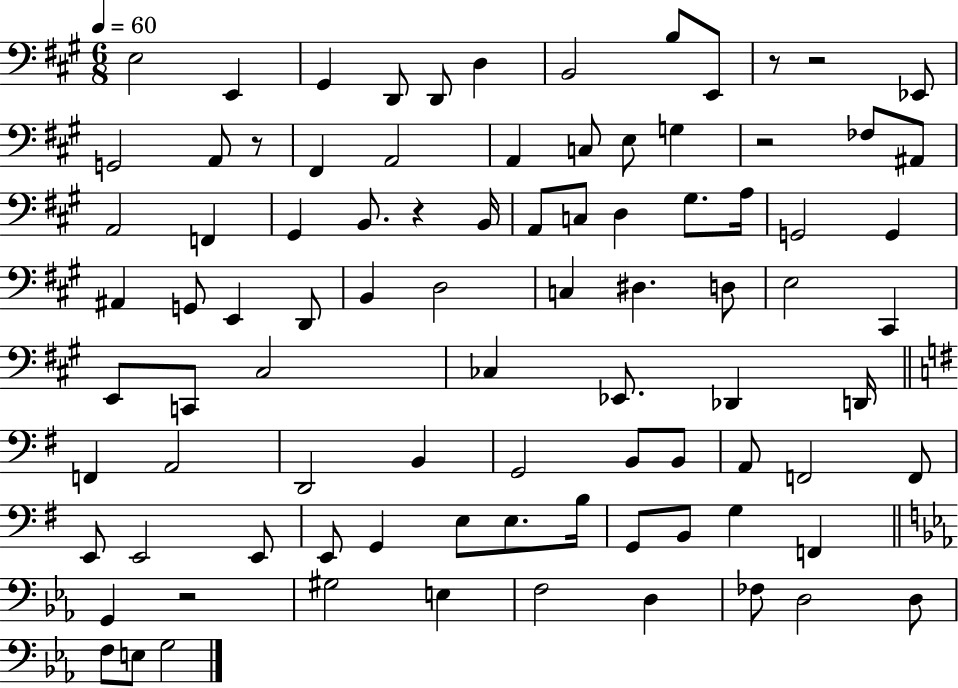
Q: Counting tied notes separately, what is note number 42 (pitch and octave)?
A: E3